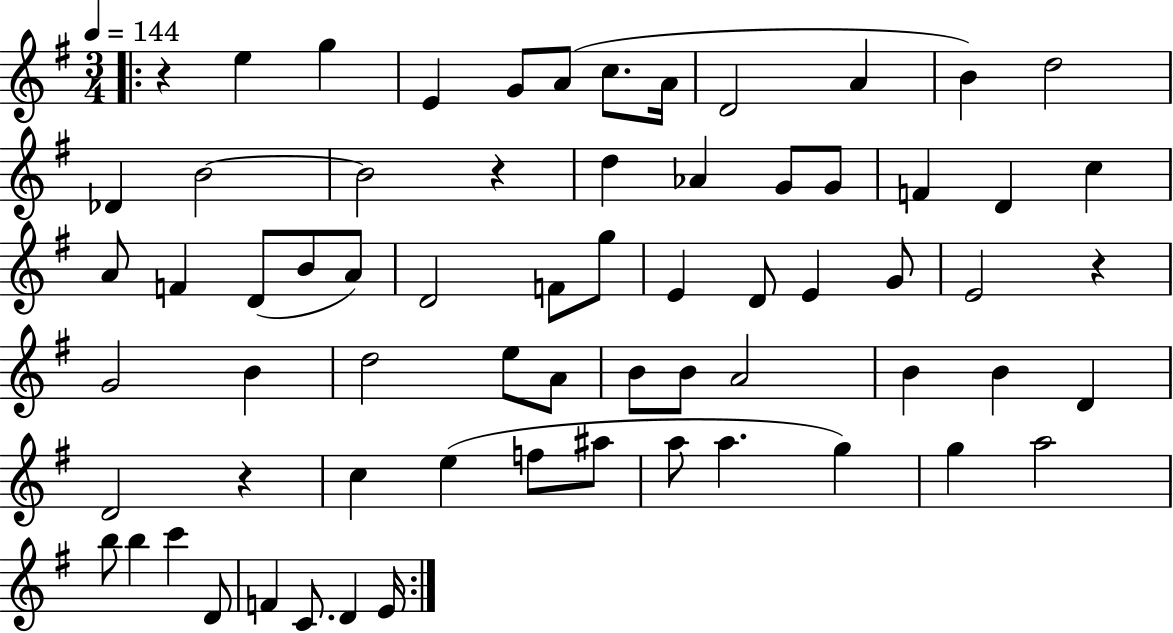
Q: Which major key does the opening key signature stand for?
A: G major